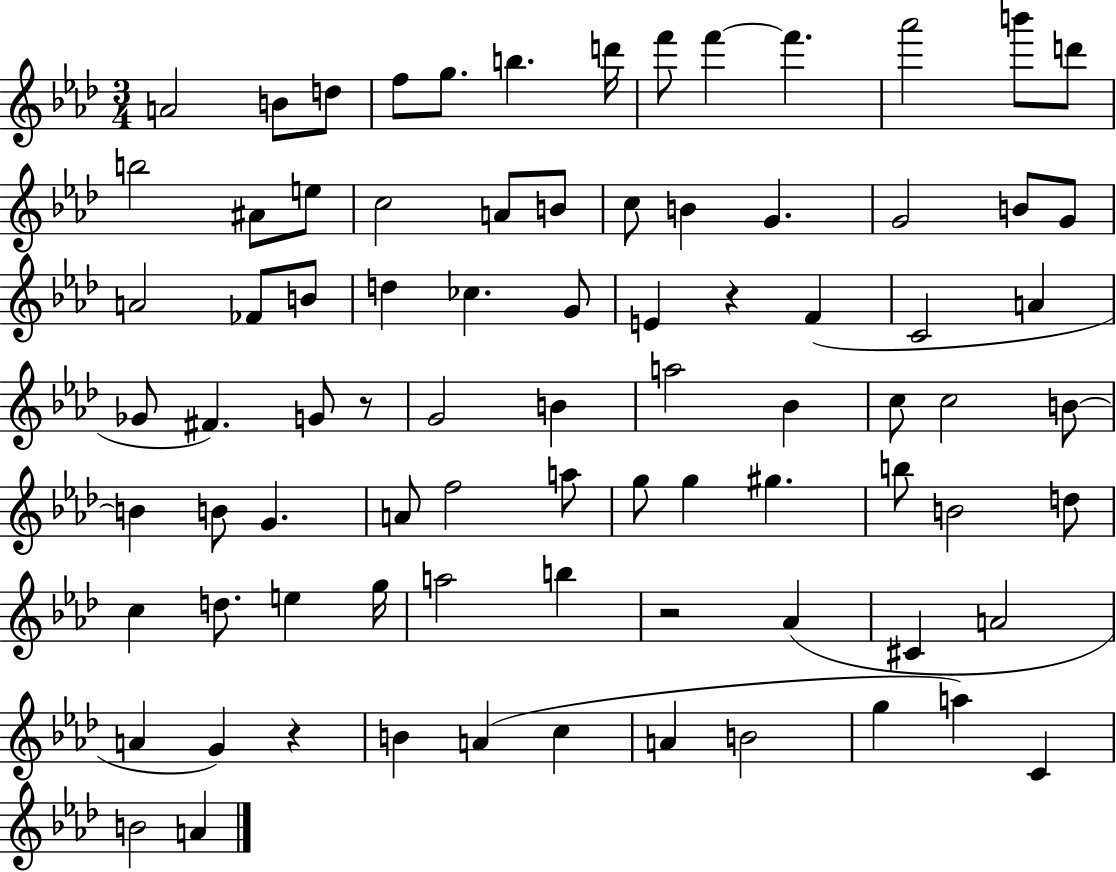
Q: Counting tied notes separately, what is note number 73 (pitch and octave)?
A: B4